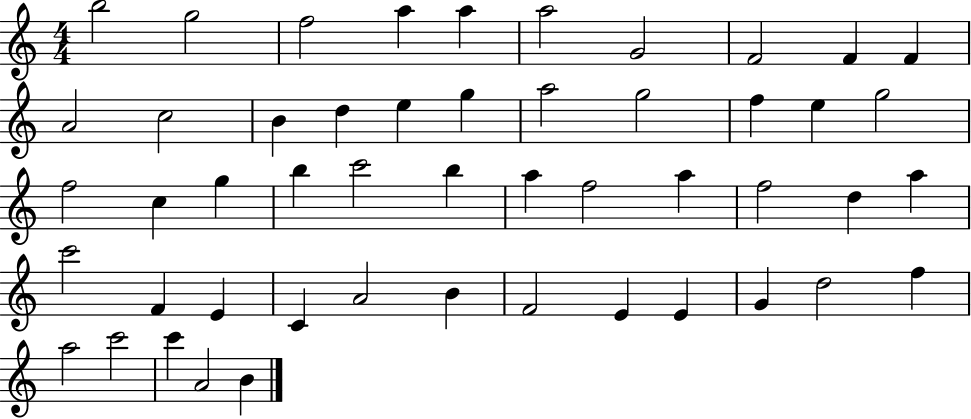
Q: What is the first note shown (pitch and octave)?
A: B5